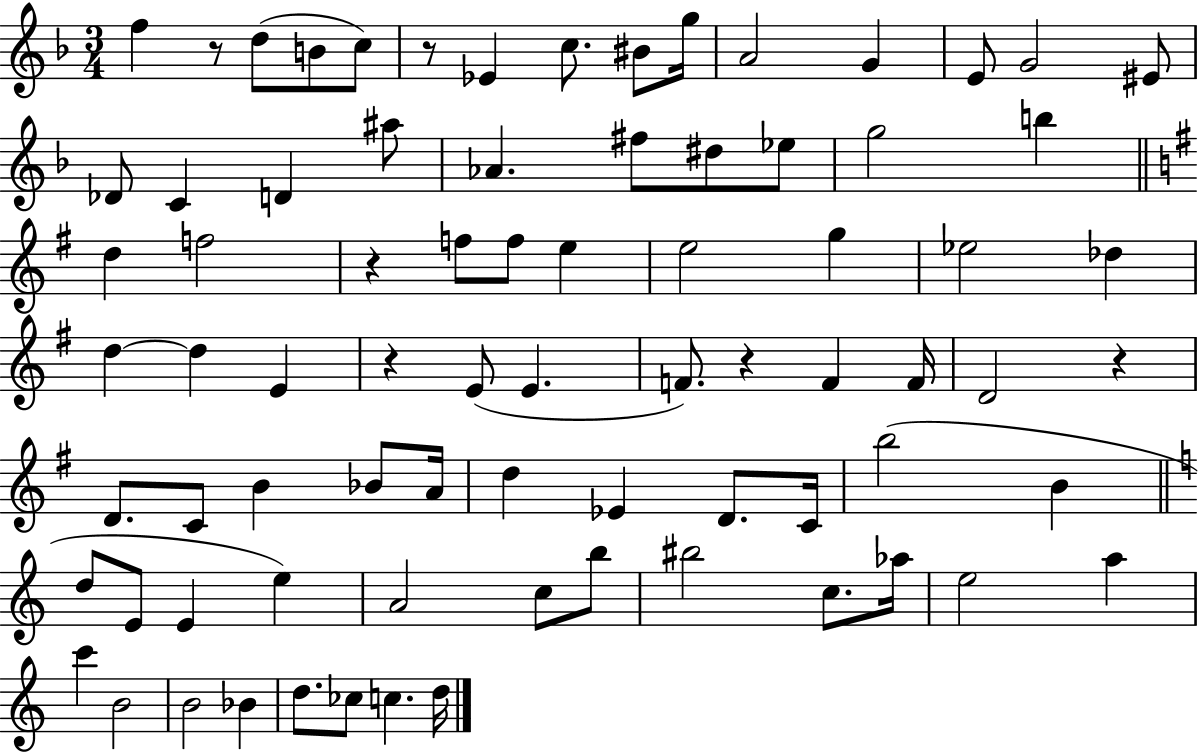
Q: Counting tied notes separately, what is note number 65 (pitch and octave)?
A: C6